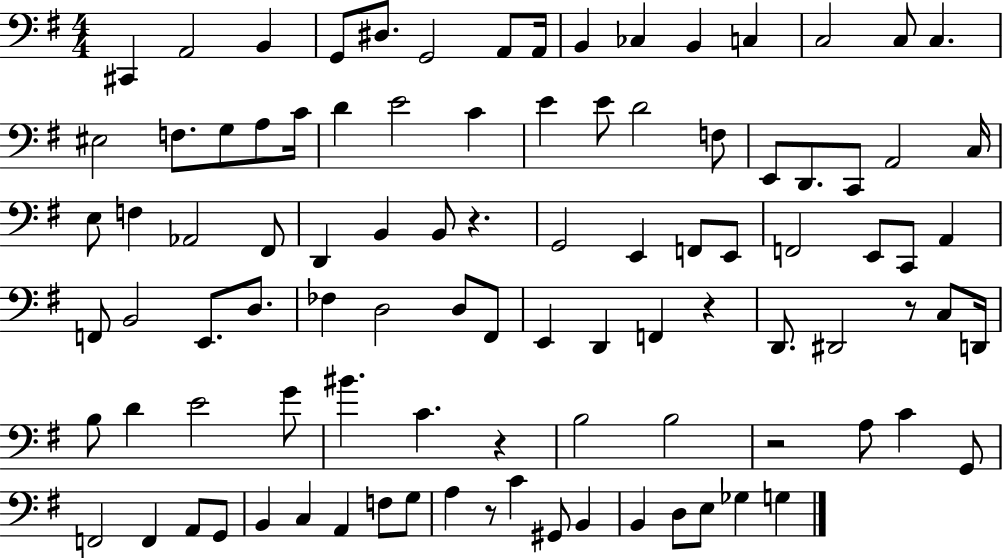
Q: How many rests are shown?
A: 6